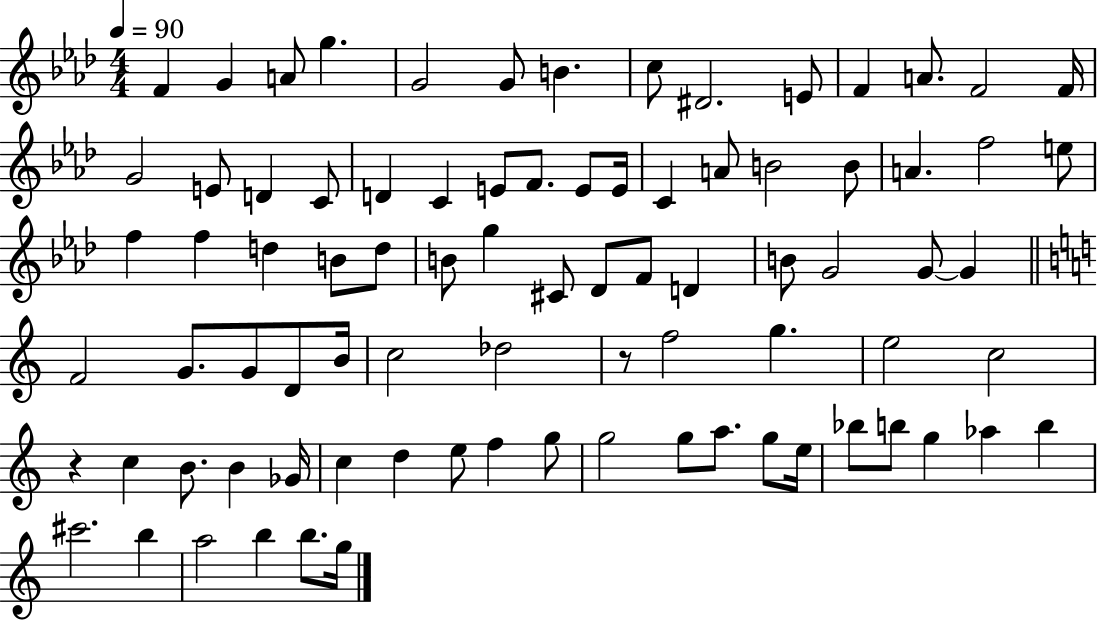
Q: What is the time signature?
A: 4/4